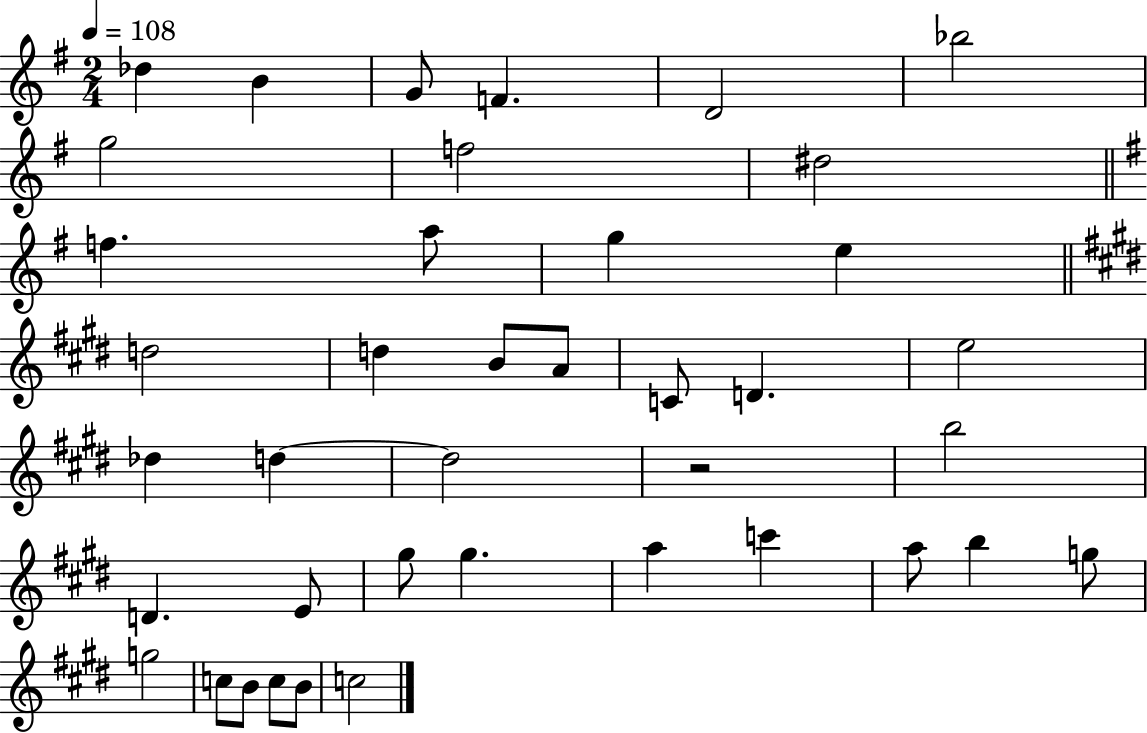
Db5/q B4/q G4/e F4/q. D4/h Bb5/h G5/h F5/h D#5/h F5/q. A5/e G5/q E5/q D5/h D5/q B4/e A4/e C4/e D4/q. E5/h Db5/q D5/q D5/h R/h B5/h D4/q. E4/e G#5/e G#5/q. A5/q C6/q A5/e B5/q G5/e G5/h C5/e B4/e C5/e B4/e C5/h